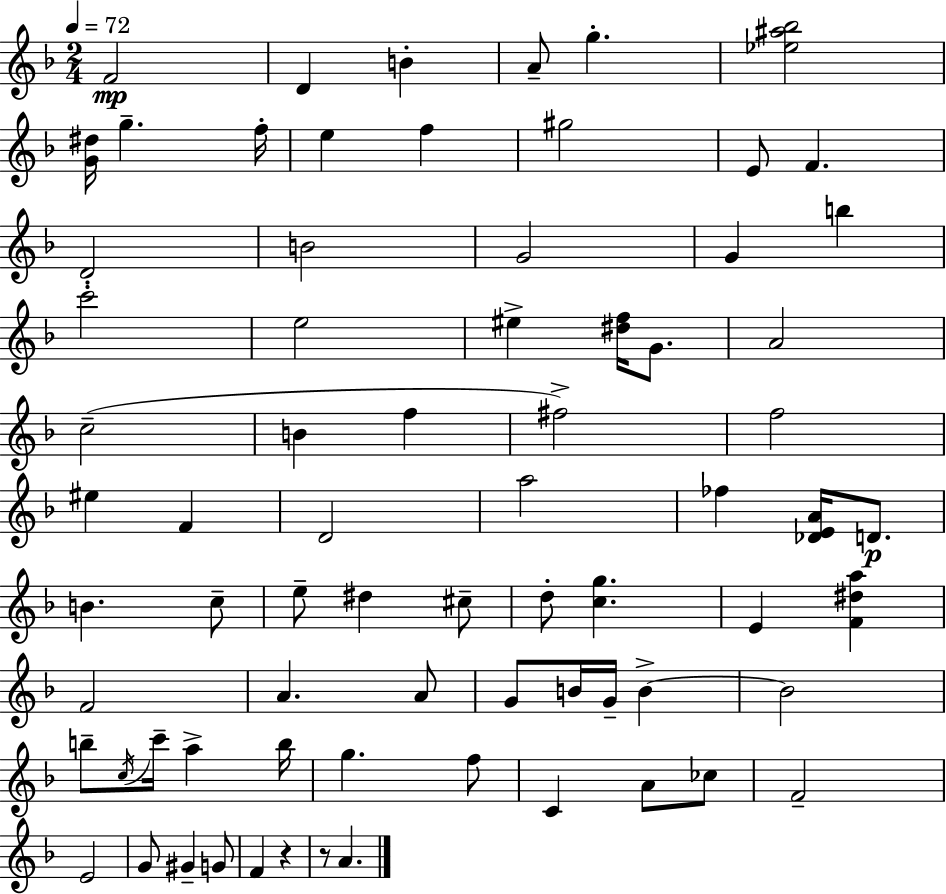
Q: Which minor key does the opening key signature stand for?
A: D minor